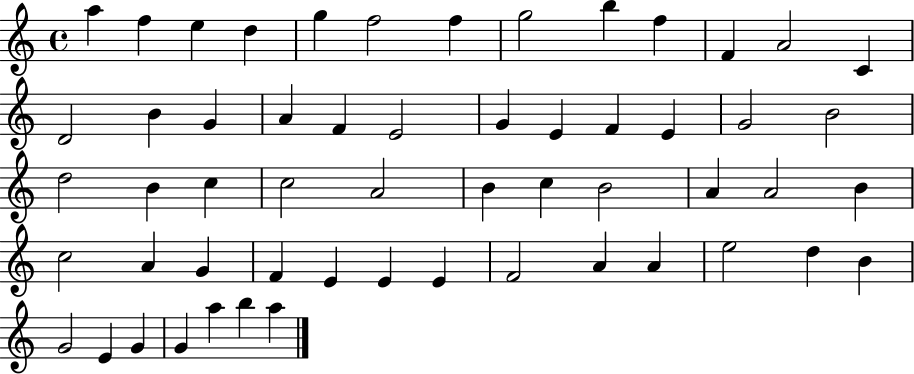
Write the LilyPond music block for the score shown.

{
  \clef treble
  \time 4/4
  \defaultTimeSignature
  \key c \major
  a''4 f''4 e''4 d''4 | g''4 f''2 f''4 | g''2 b''4 f''4 | f'4 a'2 c'4 | \break d'2 b'4 g'4 | a'4 f'4 e'2 | g'4 e'4 f'4 e'4 | g'2 b'2 | \break d''2 b'4 c''4 | c''2 a'2 | b'4 c''4 b'2 | a'4 a'2 b'4 | \break c''2 a'4 g'4 | f'4 e'4 e'4 e'4 | f'2 a'4 a'4 | e''2 d''4 b'4 | \break g'2 e'4 g'4 | g'4 a''4 b''4 a''4 | \bar "|."
}